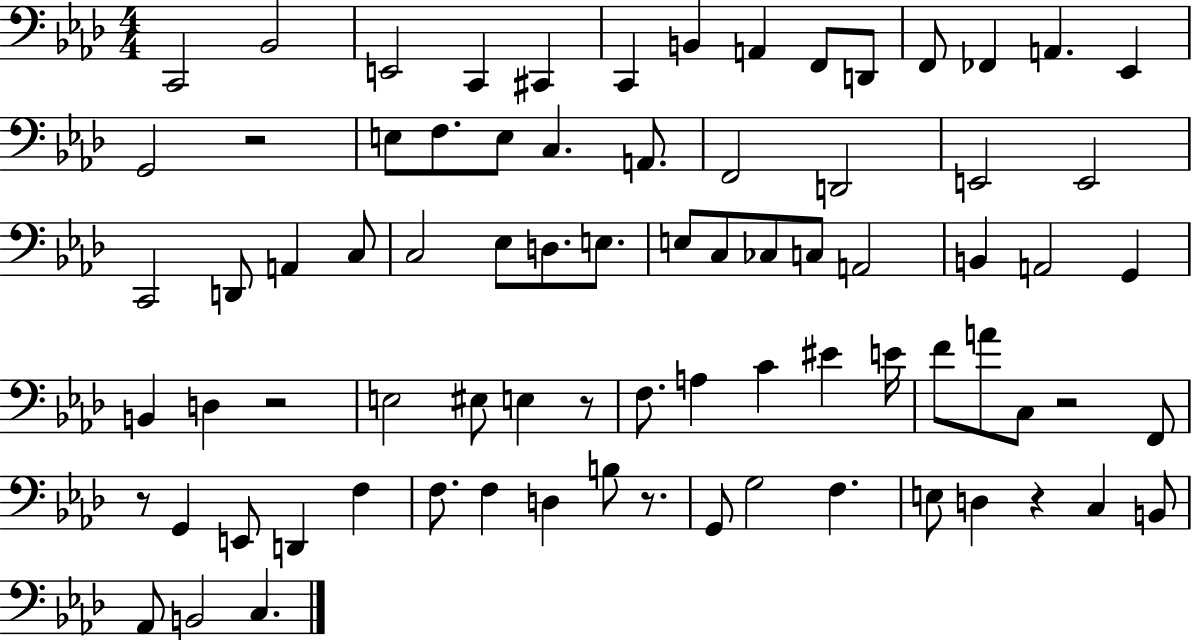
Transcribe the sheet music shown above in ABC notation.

X:1
T:
M:4/4
L:1/8
K:Ab clef=bass
C,,4 B,,4 | =E,,4 C,,2 ^C,,2 | C,,2 =B,,2 =A,,2 F,, =D,, | F,, _F,,2 =A,,3 E,,2 |
G,,4 z4 | =E, F,3/2 =E, C,3 =A,,3/2 | F,,4 =D,,4 | =E,,4 =E,,4 |
C,,4 =D,, =A,,2 C, | C,4 E, =D,3/2 =E,3/2 | =E, C, _C, =C, =A,,4 | =B,,2 =A,,4 G,,2 |
=B,,2 =D,2 z4 | =E,4 ^E, =E,2 z | F,3/2 =A,2 C2 ^E2 =E/2 | F =A C, z4 F,, |
z G,,2 =E,, =D,,2 F,2 | F,3/2 F,2 =D,2 =B, z3/2 | G,, G,4 F,3 | =E, =D,2 z2 C,2 =B,, |
A,, =B,,4 C,3 |]